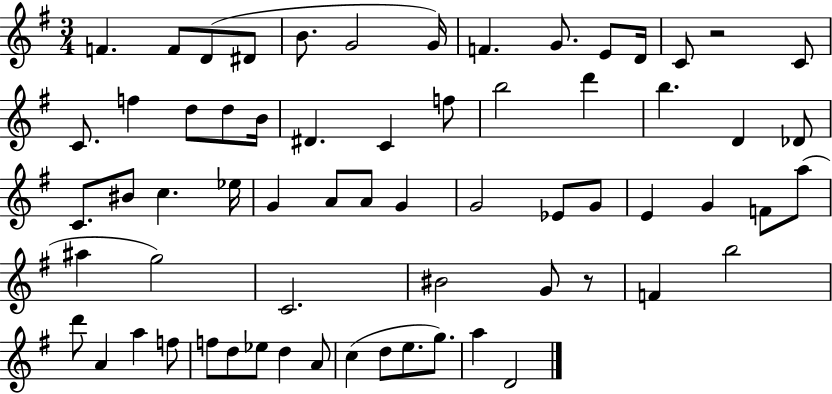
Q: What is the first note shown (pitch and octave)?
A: F4